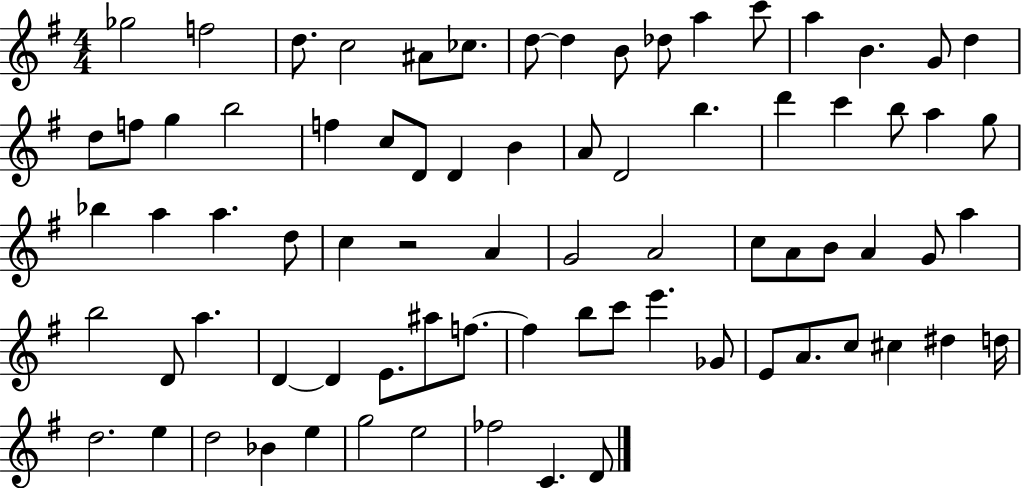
{
  \clef treble
  \numericTimeSignature
  \time 4/4
  \key g \major
  ges''2 f''2 | d''8. c''2 ais'8 ces''8. | d''8~ d''4 b'8 des''8 a''4 c'''8 | a''4 b'4. g'8 d''4 | \break d''8 f''8 g''4 b''2 | f''4 c''8 d'8 d'4 b'4 | a'8 d'2 b''4. | d'''4 c'''4 b''8 a''4 g''8 | \break bes''4 a''4 a''4. d''8 | c''4 r2 a'4 | g'2 a'2 | c''8 a'8 b'8 a'4 g'8 a''4 | \break b''2 d'8 a''4. | d'4~ d'4 e'8. ais''8 f''8.~ | f''4 b''8 c'''8 e'''4. ges'8 | e'8 a'8. c''8 cis''4 dis''4 d''16 | \break d''2. e''4 | d''2 bes'4 e''4 | g''2 e''2 | fes''2 c'4. d'8 | \break \bar "|."
}